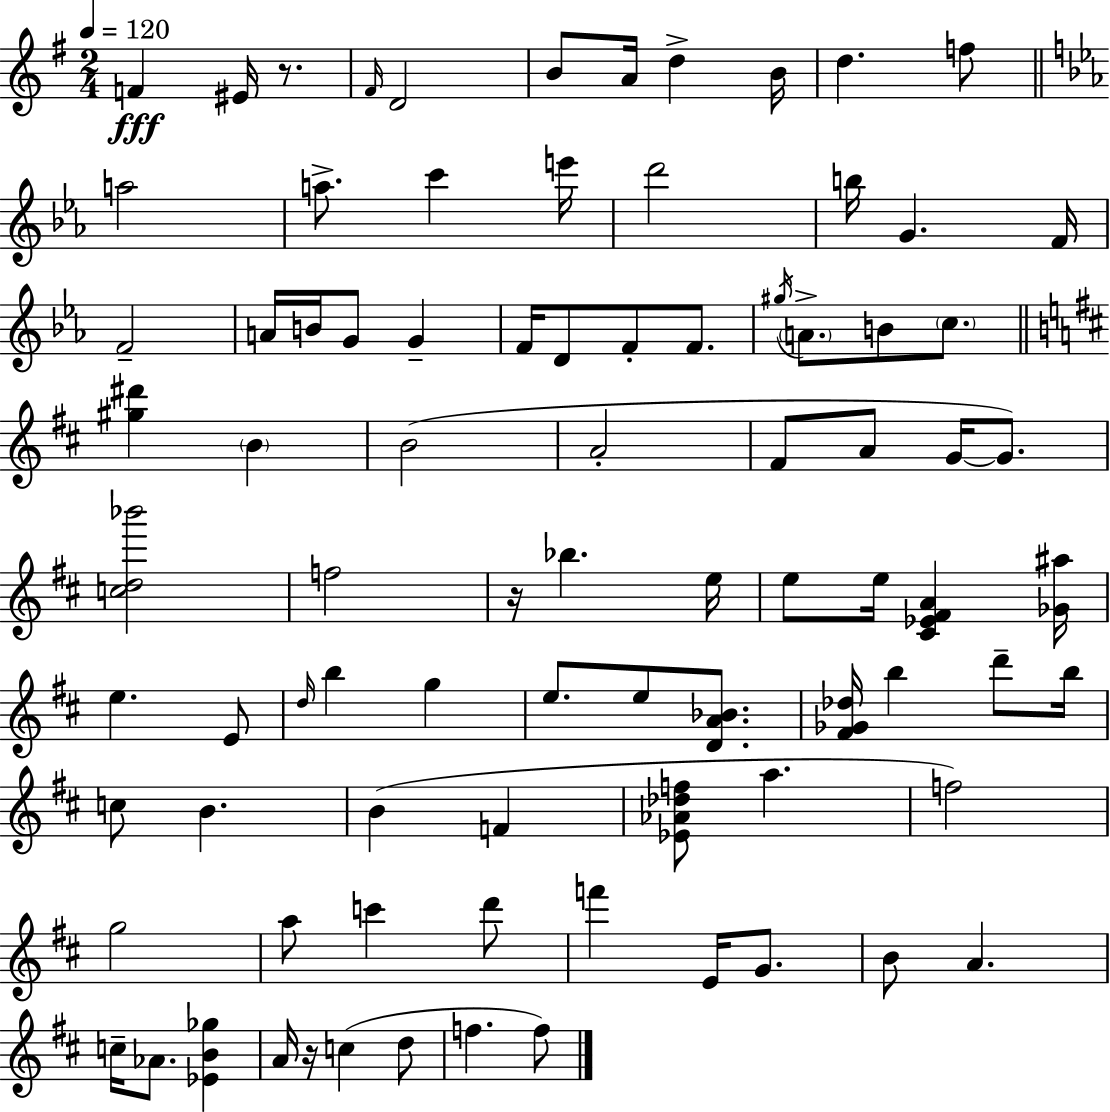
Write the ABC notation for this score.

X:1
T:
M:2/4
L:1/8
Q:1/4=120
K:Em
!fff!=F2 ^E/2 z3/2 | {F/2} D4 | B A/2 !accent!d2 B/2 | d3 =f ||
K:Eb
=a4 | !accent!=a3/2 c'2 =e'/2 | d'4 | =b/2 G3 F/2 |
!tenuto!F4 | =A/2 =B/2 G !tenuto!G2 | F/2 D .F F3/2 | {/^g/2} !accent!=A3/2 =B c3/2 ||
K:D
[^g^d']2 B2 | (B4 | .A4 | F A G/2- G3/2) |
[=cd_b']4 | =f4 | z/2 _b3 e/2 | e e/2 [C_EFA]2 [_G^a]/2 |
e3 E | {d/2} b2 g2 | e3/2 e [DA_B]3/2 | [F_G_d]/2 b2 !tenuto!=d' b/2 |
=c B3 | (B2 =F2 | [_E_A_d=f] =a3 | =f4) |
g4 | a =c'2 d' | =f'2 E/2 G3/2 | B A3 |
!tenuto!=c/2 _A3/2 [_EB_g]2 | A/2 z/2 (=c2 d | =f3 =f) |]